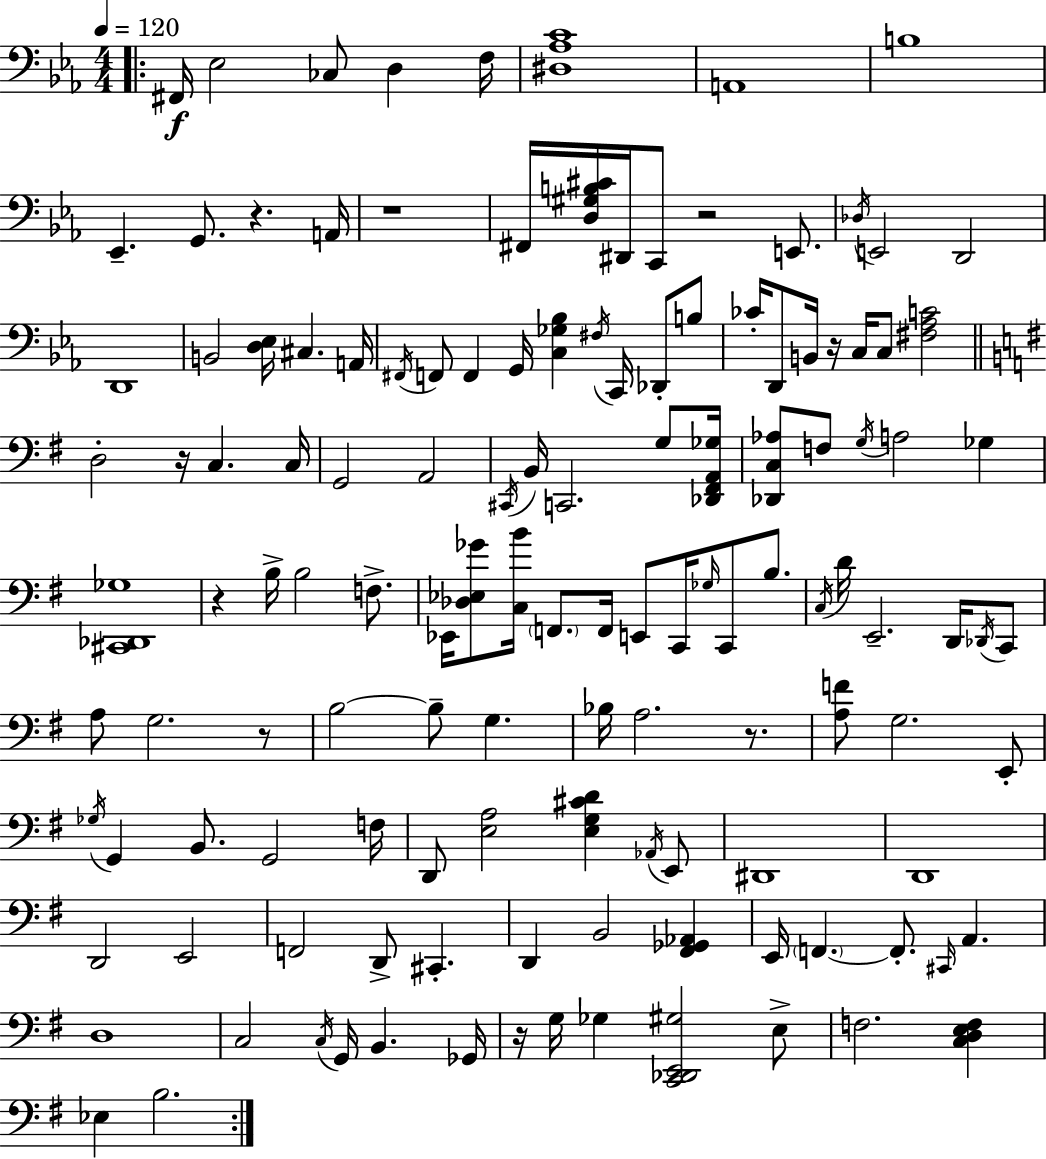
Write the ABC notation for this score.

X:1
T:
M:4/4
L:1/8
Q:1/4=120
K:Cm clef=bass
|: !f!^F,,/2 E,4 _C, D,2 =F,/2 | [^D,A,C]8 | =A,,8 | =B,8 |
!tenuto!E,,3 G,,3/2 z3 =A,,/2 | z8 | ^F,,/2 [D,^G,=B,^C]/2 ^D,,/2 =C,, z4 =E,,3/2 | {/_D,/2} =E,,4 =D,,4 |
D,,8 | =B,,4 [D,E,]/2 ^C,3 =A,,/2 | {/^F,,/2} =F,, =F,,2 G,,/2 [C,_G,B,]2 {/^F,/2} C,,/2 ._D,, =B, | ._C/2 D,, =B,,/2 z/2 =C,/2 =C, [^F,A,=C]4 ||
K:G clef=bass
.D,4 z/2 C,3 C,/2 | G,,4 A,,4 | {/^C,,/2} B,,/2 =C,,6 G, [_D,,F,,A,,_G,]/2 | [_D,,C,_A,] =F, {/G,/2} =A,4 _G,2 |
[^C,,_D,,_G,]8 | z2 !accent!B,/2 B,4 !accent!=F,3/2 | _E,,/2 [_D,_E,_G] [C,B]/2 =F,,3/2 =F,,/2 =E,, C,,/2 {_G,/2} C,, B,3/2 | {/C,/2} D/2 !tenuto!E,,6 D,,/2 {/_D,,/2} C,, |
A, G,6 z | B,4- !tenuto!B, G,3 | _B,/2 A,6 z3/2 | [A,=F] G,6 .E,, |
{/_G,/2} =G,,2 B,,3/2 =G,,4 =F,/2 | D,, [E,A,]4 [E,G,^CD]2 {/_A,,/2} E,, | ^D,,8 | D,,8 |
D,,4 E,,4 | =F,,4 !accent!D,, .^C,,3 | D,,2 B,,4 [F,,_G,,_A,,]2 | E,,/2 =F,,3- .=F,,3/2 {^C,,/2} A,,3 |
D,8 | C,4 {/C,/2} G,,/2 B,,3 _G,,/2 | z/2 G,/2 _G,2 [C,,_D,,E,,^G,]4 !accent!E, | =F,6 [C,D,E,=F,]2 |
_E,2 B,6 :|